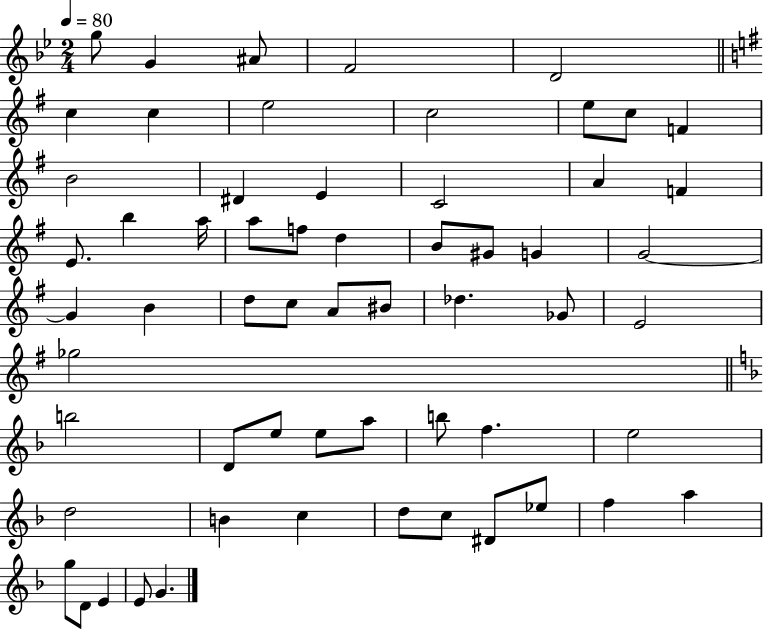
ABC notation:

X:1
T:
M:2/4
L:1/8
Q:1/4=80
K:Bb
g G2 ^A | F4 | D4 ||
K:G
c2 c2 | e4 | c4 | e c =F2 |
B4 | ^D2 E2 | C4 | A2 =F2 |
E3/2 b2 a/2 | a =f d2 | B ^G =G2 | G4- |
G2 B2 | d c A ^B | _d3 _G | E4 |
_g4 ||
K:F
=b4 | D e e a | =b f3 | e4 |
d4 | =B2 c2 | d c ^D _e | f2 a2 |
g D E2 | E G3 |]